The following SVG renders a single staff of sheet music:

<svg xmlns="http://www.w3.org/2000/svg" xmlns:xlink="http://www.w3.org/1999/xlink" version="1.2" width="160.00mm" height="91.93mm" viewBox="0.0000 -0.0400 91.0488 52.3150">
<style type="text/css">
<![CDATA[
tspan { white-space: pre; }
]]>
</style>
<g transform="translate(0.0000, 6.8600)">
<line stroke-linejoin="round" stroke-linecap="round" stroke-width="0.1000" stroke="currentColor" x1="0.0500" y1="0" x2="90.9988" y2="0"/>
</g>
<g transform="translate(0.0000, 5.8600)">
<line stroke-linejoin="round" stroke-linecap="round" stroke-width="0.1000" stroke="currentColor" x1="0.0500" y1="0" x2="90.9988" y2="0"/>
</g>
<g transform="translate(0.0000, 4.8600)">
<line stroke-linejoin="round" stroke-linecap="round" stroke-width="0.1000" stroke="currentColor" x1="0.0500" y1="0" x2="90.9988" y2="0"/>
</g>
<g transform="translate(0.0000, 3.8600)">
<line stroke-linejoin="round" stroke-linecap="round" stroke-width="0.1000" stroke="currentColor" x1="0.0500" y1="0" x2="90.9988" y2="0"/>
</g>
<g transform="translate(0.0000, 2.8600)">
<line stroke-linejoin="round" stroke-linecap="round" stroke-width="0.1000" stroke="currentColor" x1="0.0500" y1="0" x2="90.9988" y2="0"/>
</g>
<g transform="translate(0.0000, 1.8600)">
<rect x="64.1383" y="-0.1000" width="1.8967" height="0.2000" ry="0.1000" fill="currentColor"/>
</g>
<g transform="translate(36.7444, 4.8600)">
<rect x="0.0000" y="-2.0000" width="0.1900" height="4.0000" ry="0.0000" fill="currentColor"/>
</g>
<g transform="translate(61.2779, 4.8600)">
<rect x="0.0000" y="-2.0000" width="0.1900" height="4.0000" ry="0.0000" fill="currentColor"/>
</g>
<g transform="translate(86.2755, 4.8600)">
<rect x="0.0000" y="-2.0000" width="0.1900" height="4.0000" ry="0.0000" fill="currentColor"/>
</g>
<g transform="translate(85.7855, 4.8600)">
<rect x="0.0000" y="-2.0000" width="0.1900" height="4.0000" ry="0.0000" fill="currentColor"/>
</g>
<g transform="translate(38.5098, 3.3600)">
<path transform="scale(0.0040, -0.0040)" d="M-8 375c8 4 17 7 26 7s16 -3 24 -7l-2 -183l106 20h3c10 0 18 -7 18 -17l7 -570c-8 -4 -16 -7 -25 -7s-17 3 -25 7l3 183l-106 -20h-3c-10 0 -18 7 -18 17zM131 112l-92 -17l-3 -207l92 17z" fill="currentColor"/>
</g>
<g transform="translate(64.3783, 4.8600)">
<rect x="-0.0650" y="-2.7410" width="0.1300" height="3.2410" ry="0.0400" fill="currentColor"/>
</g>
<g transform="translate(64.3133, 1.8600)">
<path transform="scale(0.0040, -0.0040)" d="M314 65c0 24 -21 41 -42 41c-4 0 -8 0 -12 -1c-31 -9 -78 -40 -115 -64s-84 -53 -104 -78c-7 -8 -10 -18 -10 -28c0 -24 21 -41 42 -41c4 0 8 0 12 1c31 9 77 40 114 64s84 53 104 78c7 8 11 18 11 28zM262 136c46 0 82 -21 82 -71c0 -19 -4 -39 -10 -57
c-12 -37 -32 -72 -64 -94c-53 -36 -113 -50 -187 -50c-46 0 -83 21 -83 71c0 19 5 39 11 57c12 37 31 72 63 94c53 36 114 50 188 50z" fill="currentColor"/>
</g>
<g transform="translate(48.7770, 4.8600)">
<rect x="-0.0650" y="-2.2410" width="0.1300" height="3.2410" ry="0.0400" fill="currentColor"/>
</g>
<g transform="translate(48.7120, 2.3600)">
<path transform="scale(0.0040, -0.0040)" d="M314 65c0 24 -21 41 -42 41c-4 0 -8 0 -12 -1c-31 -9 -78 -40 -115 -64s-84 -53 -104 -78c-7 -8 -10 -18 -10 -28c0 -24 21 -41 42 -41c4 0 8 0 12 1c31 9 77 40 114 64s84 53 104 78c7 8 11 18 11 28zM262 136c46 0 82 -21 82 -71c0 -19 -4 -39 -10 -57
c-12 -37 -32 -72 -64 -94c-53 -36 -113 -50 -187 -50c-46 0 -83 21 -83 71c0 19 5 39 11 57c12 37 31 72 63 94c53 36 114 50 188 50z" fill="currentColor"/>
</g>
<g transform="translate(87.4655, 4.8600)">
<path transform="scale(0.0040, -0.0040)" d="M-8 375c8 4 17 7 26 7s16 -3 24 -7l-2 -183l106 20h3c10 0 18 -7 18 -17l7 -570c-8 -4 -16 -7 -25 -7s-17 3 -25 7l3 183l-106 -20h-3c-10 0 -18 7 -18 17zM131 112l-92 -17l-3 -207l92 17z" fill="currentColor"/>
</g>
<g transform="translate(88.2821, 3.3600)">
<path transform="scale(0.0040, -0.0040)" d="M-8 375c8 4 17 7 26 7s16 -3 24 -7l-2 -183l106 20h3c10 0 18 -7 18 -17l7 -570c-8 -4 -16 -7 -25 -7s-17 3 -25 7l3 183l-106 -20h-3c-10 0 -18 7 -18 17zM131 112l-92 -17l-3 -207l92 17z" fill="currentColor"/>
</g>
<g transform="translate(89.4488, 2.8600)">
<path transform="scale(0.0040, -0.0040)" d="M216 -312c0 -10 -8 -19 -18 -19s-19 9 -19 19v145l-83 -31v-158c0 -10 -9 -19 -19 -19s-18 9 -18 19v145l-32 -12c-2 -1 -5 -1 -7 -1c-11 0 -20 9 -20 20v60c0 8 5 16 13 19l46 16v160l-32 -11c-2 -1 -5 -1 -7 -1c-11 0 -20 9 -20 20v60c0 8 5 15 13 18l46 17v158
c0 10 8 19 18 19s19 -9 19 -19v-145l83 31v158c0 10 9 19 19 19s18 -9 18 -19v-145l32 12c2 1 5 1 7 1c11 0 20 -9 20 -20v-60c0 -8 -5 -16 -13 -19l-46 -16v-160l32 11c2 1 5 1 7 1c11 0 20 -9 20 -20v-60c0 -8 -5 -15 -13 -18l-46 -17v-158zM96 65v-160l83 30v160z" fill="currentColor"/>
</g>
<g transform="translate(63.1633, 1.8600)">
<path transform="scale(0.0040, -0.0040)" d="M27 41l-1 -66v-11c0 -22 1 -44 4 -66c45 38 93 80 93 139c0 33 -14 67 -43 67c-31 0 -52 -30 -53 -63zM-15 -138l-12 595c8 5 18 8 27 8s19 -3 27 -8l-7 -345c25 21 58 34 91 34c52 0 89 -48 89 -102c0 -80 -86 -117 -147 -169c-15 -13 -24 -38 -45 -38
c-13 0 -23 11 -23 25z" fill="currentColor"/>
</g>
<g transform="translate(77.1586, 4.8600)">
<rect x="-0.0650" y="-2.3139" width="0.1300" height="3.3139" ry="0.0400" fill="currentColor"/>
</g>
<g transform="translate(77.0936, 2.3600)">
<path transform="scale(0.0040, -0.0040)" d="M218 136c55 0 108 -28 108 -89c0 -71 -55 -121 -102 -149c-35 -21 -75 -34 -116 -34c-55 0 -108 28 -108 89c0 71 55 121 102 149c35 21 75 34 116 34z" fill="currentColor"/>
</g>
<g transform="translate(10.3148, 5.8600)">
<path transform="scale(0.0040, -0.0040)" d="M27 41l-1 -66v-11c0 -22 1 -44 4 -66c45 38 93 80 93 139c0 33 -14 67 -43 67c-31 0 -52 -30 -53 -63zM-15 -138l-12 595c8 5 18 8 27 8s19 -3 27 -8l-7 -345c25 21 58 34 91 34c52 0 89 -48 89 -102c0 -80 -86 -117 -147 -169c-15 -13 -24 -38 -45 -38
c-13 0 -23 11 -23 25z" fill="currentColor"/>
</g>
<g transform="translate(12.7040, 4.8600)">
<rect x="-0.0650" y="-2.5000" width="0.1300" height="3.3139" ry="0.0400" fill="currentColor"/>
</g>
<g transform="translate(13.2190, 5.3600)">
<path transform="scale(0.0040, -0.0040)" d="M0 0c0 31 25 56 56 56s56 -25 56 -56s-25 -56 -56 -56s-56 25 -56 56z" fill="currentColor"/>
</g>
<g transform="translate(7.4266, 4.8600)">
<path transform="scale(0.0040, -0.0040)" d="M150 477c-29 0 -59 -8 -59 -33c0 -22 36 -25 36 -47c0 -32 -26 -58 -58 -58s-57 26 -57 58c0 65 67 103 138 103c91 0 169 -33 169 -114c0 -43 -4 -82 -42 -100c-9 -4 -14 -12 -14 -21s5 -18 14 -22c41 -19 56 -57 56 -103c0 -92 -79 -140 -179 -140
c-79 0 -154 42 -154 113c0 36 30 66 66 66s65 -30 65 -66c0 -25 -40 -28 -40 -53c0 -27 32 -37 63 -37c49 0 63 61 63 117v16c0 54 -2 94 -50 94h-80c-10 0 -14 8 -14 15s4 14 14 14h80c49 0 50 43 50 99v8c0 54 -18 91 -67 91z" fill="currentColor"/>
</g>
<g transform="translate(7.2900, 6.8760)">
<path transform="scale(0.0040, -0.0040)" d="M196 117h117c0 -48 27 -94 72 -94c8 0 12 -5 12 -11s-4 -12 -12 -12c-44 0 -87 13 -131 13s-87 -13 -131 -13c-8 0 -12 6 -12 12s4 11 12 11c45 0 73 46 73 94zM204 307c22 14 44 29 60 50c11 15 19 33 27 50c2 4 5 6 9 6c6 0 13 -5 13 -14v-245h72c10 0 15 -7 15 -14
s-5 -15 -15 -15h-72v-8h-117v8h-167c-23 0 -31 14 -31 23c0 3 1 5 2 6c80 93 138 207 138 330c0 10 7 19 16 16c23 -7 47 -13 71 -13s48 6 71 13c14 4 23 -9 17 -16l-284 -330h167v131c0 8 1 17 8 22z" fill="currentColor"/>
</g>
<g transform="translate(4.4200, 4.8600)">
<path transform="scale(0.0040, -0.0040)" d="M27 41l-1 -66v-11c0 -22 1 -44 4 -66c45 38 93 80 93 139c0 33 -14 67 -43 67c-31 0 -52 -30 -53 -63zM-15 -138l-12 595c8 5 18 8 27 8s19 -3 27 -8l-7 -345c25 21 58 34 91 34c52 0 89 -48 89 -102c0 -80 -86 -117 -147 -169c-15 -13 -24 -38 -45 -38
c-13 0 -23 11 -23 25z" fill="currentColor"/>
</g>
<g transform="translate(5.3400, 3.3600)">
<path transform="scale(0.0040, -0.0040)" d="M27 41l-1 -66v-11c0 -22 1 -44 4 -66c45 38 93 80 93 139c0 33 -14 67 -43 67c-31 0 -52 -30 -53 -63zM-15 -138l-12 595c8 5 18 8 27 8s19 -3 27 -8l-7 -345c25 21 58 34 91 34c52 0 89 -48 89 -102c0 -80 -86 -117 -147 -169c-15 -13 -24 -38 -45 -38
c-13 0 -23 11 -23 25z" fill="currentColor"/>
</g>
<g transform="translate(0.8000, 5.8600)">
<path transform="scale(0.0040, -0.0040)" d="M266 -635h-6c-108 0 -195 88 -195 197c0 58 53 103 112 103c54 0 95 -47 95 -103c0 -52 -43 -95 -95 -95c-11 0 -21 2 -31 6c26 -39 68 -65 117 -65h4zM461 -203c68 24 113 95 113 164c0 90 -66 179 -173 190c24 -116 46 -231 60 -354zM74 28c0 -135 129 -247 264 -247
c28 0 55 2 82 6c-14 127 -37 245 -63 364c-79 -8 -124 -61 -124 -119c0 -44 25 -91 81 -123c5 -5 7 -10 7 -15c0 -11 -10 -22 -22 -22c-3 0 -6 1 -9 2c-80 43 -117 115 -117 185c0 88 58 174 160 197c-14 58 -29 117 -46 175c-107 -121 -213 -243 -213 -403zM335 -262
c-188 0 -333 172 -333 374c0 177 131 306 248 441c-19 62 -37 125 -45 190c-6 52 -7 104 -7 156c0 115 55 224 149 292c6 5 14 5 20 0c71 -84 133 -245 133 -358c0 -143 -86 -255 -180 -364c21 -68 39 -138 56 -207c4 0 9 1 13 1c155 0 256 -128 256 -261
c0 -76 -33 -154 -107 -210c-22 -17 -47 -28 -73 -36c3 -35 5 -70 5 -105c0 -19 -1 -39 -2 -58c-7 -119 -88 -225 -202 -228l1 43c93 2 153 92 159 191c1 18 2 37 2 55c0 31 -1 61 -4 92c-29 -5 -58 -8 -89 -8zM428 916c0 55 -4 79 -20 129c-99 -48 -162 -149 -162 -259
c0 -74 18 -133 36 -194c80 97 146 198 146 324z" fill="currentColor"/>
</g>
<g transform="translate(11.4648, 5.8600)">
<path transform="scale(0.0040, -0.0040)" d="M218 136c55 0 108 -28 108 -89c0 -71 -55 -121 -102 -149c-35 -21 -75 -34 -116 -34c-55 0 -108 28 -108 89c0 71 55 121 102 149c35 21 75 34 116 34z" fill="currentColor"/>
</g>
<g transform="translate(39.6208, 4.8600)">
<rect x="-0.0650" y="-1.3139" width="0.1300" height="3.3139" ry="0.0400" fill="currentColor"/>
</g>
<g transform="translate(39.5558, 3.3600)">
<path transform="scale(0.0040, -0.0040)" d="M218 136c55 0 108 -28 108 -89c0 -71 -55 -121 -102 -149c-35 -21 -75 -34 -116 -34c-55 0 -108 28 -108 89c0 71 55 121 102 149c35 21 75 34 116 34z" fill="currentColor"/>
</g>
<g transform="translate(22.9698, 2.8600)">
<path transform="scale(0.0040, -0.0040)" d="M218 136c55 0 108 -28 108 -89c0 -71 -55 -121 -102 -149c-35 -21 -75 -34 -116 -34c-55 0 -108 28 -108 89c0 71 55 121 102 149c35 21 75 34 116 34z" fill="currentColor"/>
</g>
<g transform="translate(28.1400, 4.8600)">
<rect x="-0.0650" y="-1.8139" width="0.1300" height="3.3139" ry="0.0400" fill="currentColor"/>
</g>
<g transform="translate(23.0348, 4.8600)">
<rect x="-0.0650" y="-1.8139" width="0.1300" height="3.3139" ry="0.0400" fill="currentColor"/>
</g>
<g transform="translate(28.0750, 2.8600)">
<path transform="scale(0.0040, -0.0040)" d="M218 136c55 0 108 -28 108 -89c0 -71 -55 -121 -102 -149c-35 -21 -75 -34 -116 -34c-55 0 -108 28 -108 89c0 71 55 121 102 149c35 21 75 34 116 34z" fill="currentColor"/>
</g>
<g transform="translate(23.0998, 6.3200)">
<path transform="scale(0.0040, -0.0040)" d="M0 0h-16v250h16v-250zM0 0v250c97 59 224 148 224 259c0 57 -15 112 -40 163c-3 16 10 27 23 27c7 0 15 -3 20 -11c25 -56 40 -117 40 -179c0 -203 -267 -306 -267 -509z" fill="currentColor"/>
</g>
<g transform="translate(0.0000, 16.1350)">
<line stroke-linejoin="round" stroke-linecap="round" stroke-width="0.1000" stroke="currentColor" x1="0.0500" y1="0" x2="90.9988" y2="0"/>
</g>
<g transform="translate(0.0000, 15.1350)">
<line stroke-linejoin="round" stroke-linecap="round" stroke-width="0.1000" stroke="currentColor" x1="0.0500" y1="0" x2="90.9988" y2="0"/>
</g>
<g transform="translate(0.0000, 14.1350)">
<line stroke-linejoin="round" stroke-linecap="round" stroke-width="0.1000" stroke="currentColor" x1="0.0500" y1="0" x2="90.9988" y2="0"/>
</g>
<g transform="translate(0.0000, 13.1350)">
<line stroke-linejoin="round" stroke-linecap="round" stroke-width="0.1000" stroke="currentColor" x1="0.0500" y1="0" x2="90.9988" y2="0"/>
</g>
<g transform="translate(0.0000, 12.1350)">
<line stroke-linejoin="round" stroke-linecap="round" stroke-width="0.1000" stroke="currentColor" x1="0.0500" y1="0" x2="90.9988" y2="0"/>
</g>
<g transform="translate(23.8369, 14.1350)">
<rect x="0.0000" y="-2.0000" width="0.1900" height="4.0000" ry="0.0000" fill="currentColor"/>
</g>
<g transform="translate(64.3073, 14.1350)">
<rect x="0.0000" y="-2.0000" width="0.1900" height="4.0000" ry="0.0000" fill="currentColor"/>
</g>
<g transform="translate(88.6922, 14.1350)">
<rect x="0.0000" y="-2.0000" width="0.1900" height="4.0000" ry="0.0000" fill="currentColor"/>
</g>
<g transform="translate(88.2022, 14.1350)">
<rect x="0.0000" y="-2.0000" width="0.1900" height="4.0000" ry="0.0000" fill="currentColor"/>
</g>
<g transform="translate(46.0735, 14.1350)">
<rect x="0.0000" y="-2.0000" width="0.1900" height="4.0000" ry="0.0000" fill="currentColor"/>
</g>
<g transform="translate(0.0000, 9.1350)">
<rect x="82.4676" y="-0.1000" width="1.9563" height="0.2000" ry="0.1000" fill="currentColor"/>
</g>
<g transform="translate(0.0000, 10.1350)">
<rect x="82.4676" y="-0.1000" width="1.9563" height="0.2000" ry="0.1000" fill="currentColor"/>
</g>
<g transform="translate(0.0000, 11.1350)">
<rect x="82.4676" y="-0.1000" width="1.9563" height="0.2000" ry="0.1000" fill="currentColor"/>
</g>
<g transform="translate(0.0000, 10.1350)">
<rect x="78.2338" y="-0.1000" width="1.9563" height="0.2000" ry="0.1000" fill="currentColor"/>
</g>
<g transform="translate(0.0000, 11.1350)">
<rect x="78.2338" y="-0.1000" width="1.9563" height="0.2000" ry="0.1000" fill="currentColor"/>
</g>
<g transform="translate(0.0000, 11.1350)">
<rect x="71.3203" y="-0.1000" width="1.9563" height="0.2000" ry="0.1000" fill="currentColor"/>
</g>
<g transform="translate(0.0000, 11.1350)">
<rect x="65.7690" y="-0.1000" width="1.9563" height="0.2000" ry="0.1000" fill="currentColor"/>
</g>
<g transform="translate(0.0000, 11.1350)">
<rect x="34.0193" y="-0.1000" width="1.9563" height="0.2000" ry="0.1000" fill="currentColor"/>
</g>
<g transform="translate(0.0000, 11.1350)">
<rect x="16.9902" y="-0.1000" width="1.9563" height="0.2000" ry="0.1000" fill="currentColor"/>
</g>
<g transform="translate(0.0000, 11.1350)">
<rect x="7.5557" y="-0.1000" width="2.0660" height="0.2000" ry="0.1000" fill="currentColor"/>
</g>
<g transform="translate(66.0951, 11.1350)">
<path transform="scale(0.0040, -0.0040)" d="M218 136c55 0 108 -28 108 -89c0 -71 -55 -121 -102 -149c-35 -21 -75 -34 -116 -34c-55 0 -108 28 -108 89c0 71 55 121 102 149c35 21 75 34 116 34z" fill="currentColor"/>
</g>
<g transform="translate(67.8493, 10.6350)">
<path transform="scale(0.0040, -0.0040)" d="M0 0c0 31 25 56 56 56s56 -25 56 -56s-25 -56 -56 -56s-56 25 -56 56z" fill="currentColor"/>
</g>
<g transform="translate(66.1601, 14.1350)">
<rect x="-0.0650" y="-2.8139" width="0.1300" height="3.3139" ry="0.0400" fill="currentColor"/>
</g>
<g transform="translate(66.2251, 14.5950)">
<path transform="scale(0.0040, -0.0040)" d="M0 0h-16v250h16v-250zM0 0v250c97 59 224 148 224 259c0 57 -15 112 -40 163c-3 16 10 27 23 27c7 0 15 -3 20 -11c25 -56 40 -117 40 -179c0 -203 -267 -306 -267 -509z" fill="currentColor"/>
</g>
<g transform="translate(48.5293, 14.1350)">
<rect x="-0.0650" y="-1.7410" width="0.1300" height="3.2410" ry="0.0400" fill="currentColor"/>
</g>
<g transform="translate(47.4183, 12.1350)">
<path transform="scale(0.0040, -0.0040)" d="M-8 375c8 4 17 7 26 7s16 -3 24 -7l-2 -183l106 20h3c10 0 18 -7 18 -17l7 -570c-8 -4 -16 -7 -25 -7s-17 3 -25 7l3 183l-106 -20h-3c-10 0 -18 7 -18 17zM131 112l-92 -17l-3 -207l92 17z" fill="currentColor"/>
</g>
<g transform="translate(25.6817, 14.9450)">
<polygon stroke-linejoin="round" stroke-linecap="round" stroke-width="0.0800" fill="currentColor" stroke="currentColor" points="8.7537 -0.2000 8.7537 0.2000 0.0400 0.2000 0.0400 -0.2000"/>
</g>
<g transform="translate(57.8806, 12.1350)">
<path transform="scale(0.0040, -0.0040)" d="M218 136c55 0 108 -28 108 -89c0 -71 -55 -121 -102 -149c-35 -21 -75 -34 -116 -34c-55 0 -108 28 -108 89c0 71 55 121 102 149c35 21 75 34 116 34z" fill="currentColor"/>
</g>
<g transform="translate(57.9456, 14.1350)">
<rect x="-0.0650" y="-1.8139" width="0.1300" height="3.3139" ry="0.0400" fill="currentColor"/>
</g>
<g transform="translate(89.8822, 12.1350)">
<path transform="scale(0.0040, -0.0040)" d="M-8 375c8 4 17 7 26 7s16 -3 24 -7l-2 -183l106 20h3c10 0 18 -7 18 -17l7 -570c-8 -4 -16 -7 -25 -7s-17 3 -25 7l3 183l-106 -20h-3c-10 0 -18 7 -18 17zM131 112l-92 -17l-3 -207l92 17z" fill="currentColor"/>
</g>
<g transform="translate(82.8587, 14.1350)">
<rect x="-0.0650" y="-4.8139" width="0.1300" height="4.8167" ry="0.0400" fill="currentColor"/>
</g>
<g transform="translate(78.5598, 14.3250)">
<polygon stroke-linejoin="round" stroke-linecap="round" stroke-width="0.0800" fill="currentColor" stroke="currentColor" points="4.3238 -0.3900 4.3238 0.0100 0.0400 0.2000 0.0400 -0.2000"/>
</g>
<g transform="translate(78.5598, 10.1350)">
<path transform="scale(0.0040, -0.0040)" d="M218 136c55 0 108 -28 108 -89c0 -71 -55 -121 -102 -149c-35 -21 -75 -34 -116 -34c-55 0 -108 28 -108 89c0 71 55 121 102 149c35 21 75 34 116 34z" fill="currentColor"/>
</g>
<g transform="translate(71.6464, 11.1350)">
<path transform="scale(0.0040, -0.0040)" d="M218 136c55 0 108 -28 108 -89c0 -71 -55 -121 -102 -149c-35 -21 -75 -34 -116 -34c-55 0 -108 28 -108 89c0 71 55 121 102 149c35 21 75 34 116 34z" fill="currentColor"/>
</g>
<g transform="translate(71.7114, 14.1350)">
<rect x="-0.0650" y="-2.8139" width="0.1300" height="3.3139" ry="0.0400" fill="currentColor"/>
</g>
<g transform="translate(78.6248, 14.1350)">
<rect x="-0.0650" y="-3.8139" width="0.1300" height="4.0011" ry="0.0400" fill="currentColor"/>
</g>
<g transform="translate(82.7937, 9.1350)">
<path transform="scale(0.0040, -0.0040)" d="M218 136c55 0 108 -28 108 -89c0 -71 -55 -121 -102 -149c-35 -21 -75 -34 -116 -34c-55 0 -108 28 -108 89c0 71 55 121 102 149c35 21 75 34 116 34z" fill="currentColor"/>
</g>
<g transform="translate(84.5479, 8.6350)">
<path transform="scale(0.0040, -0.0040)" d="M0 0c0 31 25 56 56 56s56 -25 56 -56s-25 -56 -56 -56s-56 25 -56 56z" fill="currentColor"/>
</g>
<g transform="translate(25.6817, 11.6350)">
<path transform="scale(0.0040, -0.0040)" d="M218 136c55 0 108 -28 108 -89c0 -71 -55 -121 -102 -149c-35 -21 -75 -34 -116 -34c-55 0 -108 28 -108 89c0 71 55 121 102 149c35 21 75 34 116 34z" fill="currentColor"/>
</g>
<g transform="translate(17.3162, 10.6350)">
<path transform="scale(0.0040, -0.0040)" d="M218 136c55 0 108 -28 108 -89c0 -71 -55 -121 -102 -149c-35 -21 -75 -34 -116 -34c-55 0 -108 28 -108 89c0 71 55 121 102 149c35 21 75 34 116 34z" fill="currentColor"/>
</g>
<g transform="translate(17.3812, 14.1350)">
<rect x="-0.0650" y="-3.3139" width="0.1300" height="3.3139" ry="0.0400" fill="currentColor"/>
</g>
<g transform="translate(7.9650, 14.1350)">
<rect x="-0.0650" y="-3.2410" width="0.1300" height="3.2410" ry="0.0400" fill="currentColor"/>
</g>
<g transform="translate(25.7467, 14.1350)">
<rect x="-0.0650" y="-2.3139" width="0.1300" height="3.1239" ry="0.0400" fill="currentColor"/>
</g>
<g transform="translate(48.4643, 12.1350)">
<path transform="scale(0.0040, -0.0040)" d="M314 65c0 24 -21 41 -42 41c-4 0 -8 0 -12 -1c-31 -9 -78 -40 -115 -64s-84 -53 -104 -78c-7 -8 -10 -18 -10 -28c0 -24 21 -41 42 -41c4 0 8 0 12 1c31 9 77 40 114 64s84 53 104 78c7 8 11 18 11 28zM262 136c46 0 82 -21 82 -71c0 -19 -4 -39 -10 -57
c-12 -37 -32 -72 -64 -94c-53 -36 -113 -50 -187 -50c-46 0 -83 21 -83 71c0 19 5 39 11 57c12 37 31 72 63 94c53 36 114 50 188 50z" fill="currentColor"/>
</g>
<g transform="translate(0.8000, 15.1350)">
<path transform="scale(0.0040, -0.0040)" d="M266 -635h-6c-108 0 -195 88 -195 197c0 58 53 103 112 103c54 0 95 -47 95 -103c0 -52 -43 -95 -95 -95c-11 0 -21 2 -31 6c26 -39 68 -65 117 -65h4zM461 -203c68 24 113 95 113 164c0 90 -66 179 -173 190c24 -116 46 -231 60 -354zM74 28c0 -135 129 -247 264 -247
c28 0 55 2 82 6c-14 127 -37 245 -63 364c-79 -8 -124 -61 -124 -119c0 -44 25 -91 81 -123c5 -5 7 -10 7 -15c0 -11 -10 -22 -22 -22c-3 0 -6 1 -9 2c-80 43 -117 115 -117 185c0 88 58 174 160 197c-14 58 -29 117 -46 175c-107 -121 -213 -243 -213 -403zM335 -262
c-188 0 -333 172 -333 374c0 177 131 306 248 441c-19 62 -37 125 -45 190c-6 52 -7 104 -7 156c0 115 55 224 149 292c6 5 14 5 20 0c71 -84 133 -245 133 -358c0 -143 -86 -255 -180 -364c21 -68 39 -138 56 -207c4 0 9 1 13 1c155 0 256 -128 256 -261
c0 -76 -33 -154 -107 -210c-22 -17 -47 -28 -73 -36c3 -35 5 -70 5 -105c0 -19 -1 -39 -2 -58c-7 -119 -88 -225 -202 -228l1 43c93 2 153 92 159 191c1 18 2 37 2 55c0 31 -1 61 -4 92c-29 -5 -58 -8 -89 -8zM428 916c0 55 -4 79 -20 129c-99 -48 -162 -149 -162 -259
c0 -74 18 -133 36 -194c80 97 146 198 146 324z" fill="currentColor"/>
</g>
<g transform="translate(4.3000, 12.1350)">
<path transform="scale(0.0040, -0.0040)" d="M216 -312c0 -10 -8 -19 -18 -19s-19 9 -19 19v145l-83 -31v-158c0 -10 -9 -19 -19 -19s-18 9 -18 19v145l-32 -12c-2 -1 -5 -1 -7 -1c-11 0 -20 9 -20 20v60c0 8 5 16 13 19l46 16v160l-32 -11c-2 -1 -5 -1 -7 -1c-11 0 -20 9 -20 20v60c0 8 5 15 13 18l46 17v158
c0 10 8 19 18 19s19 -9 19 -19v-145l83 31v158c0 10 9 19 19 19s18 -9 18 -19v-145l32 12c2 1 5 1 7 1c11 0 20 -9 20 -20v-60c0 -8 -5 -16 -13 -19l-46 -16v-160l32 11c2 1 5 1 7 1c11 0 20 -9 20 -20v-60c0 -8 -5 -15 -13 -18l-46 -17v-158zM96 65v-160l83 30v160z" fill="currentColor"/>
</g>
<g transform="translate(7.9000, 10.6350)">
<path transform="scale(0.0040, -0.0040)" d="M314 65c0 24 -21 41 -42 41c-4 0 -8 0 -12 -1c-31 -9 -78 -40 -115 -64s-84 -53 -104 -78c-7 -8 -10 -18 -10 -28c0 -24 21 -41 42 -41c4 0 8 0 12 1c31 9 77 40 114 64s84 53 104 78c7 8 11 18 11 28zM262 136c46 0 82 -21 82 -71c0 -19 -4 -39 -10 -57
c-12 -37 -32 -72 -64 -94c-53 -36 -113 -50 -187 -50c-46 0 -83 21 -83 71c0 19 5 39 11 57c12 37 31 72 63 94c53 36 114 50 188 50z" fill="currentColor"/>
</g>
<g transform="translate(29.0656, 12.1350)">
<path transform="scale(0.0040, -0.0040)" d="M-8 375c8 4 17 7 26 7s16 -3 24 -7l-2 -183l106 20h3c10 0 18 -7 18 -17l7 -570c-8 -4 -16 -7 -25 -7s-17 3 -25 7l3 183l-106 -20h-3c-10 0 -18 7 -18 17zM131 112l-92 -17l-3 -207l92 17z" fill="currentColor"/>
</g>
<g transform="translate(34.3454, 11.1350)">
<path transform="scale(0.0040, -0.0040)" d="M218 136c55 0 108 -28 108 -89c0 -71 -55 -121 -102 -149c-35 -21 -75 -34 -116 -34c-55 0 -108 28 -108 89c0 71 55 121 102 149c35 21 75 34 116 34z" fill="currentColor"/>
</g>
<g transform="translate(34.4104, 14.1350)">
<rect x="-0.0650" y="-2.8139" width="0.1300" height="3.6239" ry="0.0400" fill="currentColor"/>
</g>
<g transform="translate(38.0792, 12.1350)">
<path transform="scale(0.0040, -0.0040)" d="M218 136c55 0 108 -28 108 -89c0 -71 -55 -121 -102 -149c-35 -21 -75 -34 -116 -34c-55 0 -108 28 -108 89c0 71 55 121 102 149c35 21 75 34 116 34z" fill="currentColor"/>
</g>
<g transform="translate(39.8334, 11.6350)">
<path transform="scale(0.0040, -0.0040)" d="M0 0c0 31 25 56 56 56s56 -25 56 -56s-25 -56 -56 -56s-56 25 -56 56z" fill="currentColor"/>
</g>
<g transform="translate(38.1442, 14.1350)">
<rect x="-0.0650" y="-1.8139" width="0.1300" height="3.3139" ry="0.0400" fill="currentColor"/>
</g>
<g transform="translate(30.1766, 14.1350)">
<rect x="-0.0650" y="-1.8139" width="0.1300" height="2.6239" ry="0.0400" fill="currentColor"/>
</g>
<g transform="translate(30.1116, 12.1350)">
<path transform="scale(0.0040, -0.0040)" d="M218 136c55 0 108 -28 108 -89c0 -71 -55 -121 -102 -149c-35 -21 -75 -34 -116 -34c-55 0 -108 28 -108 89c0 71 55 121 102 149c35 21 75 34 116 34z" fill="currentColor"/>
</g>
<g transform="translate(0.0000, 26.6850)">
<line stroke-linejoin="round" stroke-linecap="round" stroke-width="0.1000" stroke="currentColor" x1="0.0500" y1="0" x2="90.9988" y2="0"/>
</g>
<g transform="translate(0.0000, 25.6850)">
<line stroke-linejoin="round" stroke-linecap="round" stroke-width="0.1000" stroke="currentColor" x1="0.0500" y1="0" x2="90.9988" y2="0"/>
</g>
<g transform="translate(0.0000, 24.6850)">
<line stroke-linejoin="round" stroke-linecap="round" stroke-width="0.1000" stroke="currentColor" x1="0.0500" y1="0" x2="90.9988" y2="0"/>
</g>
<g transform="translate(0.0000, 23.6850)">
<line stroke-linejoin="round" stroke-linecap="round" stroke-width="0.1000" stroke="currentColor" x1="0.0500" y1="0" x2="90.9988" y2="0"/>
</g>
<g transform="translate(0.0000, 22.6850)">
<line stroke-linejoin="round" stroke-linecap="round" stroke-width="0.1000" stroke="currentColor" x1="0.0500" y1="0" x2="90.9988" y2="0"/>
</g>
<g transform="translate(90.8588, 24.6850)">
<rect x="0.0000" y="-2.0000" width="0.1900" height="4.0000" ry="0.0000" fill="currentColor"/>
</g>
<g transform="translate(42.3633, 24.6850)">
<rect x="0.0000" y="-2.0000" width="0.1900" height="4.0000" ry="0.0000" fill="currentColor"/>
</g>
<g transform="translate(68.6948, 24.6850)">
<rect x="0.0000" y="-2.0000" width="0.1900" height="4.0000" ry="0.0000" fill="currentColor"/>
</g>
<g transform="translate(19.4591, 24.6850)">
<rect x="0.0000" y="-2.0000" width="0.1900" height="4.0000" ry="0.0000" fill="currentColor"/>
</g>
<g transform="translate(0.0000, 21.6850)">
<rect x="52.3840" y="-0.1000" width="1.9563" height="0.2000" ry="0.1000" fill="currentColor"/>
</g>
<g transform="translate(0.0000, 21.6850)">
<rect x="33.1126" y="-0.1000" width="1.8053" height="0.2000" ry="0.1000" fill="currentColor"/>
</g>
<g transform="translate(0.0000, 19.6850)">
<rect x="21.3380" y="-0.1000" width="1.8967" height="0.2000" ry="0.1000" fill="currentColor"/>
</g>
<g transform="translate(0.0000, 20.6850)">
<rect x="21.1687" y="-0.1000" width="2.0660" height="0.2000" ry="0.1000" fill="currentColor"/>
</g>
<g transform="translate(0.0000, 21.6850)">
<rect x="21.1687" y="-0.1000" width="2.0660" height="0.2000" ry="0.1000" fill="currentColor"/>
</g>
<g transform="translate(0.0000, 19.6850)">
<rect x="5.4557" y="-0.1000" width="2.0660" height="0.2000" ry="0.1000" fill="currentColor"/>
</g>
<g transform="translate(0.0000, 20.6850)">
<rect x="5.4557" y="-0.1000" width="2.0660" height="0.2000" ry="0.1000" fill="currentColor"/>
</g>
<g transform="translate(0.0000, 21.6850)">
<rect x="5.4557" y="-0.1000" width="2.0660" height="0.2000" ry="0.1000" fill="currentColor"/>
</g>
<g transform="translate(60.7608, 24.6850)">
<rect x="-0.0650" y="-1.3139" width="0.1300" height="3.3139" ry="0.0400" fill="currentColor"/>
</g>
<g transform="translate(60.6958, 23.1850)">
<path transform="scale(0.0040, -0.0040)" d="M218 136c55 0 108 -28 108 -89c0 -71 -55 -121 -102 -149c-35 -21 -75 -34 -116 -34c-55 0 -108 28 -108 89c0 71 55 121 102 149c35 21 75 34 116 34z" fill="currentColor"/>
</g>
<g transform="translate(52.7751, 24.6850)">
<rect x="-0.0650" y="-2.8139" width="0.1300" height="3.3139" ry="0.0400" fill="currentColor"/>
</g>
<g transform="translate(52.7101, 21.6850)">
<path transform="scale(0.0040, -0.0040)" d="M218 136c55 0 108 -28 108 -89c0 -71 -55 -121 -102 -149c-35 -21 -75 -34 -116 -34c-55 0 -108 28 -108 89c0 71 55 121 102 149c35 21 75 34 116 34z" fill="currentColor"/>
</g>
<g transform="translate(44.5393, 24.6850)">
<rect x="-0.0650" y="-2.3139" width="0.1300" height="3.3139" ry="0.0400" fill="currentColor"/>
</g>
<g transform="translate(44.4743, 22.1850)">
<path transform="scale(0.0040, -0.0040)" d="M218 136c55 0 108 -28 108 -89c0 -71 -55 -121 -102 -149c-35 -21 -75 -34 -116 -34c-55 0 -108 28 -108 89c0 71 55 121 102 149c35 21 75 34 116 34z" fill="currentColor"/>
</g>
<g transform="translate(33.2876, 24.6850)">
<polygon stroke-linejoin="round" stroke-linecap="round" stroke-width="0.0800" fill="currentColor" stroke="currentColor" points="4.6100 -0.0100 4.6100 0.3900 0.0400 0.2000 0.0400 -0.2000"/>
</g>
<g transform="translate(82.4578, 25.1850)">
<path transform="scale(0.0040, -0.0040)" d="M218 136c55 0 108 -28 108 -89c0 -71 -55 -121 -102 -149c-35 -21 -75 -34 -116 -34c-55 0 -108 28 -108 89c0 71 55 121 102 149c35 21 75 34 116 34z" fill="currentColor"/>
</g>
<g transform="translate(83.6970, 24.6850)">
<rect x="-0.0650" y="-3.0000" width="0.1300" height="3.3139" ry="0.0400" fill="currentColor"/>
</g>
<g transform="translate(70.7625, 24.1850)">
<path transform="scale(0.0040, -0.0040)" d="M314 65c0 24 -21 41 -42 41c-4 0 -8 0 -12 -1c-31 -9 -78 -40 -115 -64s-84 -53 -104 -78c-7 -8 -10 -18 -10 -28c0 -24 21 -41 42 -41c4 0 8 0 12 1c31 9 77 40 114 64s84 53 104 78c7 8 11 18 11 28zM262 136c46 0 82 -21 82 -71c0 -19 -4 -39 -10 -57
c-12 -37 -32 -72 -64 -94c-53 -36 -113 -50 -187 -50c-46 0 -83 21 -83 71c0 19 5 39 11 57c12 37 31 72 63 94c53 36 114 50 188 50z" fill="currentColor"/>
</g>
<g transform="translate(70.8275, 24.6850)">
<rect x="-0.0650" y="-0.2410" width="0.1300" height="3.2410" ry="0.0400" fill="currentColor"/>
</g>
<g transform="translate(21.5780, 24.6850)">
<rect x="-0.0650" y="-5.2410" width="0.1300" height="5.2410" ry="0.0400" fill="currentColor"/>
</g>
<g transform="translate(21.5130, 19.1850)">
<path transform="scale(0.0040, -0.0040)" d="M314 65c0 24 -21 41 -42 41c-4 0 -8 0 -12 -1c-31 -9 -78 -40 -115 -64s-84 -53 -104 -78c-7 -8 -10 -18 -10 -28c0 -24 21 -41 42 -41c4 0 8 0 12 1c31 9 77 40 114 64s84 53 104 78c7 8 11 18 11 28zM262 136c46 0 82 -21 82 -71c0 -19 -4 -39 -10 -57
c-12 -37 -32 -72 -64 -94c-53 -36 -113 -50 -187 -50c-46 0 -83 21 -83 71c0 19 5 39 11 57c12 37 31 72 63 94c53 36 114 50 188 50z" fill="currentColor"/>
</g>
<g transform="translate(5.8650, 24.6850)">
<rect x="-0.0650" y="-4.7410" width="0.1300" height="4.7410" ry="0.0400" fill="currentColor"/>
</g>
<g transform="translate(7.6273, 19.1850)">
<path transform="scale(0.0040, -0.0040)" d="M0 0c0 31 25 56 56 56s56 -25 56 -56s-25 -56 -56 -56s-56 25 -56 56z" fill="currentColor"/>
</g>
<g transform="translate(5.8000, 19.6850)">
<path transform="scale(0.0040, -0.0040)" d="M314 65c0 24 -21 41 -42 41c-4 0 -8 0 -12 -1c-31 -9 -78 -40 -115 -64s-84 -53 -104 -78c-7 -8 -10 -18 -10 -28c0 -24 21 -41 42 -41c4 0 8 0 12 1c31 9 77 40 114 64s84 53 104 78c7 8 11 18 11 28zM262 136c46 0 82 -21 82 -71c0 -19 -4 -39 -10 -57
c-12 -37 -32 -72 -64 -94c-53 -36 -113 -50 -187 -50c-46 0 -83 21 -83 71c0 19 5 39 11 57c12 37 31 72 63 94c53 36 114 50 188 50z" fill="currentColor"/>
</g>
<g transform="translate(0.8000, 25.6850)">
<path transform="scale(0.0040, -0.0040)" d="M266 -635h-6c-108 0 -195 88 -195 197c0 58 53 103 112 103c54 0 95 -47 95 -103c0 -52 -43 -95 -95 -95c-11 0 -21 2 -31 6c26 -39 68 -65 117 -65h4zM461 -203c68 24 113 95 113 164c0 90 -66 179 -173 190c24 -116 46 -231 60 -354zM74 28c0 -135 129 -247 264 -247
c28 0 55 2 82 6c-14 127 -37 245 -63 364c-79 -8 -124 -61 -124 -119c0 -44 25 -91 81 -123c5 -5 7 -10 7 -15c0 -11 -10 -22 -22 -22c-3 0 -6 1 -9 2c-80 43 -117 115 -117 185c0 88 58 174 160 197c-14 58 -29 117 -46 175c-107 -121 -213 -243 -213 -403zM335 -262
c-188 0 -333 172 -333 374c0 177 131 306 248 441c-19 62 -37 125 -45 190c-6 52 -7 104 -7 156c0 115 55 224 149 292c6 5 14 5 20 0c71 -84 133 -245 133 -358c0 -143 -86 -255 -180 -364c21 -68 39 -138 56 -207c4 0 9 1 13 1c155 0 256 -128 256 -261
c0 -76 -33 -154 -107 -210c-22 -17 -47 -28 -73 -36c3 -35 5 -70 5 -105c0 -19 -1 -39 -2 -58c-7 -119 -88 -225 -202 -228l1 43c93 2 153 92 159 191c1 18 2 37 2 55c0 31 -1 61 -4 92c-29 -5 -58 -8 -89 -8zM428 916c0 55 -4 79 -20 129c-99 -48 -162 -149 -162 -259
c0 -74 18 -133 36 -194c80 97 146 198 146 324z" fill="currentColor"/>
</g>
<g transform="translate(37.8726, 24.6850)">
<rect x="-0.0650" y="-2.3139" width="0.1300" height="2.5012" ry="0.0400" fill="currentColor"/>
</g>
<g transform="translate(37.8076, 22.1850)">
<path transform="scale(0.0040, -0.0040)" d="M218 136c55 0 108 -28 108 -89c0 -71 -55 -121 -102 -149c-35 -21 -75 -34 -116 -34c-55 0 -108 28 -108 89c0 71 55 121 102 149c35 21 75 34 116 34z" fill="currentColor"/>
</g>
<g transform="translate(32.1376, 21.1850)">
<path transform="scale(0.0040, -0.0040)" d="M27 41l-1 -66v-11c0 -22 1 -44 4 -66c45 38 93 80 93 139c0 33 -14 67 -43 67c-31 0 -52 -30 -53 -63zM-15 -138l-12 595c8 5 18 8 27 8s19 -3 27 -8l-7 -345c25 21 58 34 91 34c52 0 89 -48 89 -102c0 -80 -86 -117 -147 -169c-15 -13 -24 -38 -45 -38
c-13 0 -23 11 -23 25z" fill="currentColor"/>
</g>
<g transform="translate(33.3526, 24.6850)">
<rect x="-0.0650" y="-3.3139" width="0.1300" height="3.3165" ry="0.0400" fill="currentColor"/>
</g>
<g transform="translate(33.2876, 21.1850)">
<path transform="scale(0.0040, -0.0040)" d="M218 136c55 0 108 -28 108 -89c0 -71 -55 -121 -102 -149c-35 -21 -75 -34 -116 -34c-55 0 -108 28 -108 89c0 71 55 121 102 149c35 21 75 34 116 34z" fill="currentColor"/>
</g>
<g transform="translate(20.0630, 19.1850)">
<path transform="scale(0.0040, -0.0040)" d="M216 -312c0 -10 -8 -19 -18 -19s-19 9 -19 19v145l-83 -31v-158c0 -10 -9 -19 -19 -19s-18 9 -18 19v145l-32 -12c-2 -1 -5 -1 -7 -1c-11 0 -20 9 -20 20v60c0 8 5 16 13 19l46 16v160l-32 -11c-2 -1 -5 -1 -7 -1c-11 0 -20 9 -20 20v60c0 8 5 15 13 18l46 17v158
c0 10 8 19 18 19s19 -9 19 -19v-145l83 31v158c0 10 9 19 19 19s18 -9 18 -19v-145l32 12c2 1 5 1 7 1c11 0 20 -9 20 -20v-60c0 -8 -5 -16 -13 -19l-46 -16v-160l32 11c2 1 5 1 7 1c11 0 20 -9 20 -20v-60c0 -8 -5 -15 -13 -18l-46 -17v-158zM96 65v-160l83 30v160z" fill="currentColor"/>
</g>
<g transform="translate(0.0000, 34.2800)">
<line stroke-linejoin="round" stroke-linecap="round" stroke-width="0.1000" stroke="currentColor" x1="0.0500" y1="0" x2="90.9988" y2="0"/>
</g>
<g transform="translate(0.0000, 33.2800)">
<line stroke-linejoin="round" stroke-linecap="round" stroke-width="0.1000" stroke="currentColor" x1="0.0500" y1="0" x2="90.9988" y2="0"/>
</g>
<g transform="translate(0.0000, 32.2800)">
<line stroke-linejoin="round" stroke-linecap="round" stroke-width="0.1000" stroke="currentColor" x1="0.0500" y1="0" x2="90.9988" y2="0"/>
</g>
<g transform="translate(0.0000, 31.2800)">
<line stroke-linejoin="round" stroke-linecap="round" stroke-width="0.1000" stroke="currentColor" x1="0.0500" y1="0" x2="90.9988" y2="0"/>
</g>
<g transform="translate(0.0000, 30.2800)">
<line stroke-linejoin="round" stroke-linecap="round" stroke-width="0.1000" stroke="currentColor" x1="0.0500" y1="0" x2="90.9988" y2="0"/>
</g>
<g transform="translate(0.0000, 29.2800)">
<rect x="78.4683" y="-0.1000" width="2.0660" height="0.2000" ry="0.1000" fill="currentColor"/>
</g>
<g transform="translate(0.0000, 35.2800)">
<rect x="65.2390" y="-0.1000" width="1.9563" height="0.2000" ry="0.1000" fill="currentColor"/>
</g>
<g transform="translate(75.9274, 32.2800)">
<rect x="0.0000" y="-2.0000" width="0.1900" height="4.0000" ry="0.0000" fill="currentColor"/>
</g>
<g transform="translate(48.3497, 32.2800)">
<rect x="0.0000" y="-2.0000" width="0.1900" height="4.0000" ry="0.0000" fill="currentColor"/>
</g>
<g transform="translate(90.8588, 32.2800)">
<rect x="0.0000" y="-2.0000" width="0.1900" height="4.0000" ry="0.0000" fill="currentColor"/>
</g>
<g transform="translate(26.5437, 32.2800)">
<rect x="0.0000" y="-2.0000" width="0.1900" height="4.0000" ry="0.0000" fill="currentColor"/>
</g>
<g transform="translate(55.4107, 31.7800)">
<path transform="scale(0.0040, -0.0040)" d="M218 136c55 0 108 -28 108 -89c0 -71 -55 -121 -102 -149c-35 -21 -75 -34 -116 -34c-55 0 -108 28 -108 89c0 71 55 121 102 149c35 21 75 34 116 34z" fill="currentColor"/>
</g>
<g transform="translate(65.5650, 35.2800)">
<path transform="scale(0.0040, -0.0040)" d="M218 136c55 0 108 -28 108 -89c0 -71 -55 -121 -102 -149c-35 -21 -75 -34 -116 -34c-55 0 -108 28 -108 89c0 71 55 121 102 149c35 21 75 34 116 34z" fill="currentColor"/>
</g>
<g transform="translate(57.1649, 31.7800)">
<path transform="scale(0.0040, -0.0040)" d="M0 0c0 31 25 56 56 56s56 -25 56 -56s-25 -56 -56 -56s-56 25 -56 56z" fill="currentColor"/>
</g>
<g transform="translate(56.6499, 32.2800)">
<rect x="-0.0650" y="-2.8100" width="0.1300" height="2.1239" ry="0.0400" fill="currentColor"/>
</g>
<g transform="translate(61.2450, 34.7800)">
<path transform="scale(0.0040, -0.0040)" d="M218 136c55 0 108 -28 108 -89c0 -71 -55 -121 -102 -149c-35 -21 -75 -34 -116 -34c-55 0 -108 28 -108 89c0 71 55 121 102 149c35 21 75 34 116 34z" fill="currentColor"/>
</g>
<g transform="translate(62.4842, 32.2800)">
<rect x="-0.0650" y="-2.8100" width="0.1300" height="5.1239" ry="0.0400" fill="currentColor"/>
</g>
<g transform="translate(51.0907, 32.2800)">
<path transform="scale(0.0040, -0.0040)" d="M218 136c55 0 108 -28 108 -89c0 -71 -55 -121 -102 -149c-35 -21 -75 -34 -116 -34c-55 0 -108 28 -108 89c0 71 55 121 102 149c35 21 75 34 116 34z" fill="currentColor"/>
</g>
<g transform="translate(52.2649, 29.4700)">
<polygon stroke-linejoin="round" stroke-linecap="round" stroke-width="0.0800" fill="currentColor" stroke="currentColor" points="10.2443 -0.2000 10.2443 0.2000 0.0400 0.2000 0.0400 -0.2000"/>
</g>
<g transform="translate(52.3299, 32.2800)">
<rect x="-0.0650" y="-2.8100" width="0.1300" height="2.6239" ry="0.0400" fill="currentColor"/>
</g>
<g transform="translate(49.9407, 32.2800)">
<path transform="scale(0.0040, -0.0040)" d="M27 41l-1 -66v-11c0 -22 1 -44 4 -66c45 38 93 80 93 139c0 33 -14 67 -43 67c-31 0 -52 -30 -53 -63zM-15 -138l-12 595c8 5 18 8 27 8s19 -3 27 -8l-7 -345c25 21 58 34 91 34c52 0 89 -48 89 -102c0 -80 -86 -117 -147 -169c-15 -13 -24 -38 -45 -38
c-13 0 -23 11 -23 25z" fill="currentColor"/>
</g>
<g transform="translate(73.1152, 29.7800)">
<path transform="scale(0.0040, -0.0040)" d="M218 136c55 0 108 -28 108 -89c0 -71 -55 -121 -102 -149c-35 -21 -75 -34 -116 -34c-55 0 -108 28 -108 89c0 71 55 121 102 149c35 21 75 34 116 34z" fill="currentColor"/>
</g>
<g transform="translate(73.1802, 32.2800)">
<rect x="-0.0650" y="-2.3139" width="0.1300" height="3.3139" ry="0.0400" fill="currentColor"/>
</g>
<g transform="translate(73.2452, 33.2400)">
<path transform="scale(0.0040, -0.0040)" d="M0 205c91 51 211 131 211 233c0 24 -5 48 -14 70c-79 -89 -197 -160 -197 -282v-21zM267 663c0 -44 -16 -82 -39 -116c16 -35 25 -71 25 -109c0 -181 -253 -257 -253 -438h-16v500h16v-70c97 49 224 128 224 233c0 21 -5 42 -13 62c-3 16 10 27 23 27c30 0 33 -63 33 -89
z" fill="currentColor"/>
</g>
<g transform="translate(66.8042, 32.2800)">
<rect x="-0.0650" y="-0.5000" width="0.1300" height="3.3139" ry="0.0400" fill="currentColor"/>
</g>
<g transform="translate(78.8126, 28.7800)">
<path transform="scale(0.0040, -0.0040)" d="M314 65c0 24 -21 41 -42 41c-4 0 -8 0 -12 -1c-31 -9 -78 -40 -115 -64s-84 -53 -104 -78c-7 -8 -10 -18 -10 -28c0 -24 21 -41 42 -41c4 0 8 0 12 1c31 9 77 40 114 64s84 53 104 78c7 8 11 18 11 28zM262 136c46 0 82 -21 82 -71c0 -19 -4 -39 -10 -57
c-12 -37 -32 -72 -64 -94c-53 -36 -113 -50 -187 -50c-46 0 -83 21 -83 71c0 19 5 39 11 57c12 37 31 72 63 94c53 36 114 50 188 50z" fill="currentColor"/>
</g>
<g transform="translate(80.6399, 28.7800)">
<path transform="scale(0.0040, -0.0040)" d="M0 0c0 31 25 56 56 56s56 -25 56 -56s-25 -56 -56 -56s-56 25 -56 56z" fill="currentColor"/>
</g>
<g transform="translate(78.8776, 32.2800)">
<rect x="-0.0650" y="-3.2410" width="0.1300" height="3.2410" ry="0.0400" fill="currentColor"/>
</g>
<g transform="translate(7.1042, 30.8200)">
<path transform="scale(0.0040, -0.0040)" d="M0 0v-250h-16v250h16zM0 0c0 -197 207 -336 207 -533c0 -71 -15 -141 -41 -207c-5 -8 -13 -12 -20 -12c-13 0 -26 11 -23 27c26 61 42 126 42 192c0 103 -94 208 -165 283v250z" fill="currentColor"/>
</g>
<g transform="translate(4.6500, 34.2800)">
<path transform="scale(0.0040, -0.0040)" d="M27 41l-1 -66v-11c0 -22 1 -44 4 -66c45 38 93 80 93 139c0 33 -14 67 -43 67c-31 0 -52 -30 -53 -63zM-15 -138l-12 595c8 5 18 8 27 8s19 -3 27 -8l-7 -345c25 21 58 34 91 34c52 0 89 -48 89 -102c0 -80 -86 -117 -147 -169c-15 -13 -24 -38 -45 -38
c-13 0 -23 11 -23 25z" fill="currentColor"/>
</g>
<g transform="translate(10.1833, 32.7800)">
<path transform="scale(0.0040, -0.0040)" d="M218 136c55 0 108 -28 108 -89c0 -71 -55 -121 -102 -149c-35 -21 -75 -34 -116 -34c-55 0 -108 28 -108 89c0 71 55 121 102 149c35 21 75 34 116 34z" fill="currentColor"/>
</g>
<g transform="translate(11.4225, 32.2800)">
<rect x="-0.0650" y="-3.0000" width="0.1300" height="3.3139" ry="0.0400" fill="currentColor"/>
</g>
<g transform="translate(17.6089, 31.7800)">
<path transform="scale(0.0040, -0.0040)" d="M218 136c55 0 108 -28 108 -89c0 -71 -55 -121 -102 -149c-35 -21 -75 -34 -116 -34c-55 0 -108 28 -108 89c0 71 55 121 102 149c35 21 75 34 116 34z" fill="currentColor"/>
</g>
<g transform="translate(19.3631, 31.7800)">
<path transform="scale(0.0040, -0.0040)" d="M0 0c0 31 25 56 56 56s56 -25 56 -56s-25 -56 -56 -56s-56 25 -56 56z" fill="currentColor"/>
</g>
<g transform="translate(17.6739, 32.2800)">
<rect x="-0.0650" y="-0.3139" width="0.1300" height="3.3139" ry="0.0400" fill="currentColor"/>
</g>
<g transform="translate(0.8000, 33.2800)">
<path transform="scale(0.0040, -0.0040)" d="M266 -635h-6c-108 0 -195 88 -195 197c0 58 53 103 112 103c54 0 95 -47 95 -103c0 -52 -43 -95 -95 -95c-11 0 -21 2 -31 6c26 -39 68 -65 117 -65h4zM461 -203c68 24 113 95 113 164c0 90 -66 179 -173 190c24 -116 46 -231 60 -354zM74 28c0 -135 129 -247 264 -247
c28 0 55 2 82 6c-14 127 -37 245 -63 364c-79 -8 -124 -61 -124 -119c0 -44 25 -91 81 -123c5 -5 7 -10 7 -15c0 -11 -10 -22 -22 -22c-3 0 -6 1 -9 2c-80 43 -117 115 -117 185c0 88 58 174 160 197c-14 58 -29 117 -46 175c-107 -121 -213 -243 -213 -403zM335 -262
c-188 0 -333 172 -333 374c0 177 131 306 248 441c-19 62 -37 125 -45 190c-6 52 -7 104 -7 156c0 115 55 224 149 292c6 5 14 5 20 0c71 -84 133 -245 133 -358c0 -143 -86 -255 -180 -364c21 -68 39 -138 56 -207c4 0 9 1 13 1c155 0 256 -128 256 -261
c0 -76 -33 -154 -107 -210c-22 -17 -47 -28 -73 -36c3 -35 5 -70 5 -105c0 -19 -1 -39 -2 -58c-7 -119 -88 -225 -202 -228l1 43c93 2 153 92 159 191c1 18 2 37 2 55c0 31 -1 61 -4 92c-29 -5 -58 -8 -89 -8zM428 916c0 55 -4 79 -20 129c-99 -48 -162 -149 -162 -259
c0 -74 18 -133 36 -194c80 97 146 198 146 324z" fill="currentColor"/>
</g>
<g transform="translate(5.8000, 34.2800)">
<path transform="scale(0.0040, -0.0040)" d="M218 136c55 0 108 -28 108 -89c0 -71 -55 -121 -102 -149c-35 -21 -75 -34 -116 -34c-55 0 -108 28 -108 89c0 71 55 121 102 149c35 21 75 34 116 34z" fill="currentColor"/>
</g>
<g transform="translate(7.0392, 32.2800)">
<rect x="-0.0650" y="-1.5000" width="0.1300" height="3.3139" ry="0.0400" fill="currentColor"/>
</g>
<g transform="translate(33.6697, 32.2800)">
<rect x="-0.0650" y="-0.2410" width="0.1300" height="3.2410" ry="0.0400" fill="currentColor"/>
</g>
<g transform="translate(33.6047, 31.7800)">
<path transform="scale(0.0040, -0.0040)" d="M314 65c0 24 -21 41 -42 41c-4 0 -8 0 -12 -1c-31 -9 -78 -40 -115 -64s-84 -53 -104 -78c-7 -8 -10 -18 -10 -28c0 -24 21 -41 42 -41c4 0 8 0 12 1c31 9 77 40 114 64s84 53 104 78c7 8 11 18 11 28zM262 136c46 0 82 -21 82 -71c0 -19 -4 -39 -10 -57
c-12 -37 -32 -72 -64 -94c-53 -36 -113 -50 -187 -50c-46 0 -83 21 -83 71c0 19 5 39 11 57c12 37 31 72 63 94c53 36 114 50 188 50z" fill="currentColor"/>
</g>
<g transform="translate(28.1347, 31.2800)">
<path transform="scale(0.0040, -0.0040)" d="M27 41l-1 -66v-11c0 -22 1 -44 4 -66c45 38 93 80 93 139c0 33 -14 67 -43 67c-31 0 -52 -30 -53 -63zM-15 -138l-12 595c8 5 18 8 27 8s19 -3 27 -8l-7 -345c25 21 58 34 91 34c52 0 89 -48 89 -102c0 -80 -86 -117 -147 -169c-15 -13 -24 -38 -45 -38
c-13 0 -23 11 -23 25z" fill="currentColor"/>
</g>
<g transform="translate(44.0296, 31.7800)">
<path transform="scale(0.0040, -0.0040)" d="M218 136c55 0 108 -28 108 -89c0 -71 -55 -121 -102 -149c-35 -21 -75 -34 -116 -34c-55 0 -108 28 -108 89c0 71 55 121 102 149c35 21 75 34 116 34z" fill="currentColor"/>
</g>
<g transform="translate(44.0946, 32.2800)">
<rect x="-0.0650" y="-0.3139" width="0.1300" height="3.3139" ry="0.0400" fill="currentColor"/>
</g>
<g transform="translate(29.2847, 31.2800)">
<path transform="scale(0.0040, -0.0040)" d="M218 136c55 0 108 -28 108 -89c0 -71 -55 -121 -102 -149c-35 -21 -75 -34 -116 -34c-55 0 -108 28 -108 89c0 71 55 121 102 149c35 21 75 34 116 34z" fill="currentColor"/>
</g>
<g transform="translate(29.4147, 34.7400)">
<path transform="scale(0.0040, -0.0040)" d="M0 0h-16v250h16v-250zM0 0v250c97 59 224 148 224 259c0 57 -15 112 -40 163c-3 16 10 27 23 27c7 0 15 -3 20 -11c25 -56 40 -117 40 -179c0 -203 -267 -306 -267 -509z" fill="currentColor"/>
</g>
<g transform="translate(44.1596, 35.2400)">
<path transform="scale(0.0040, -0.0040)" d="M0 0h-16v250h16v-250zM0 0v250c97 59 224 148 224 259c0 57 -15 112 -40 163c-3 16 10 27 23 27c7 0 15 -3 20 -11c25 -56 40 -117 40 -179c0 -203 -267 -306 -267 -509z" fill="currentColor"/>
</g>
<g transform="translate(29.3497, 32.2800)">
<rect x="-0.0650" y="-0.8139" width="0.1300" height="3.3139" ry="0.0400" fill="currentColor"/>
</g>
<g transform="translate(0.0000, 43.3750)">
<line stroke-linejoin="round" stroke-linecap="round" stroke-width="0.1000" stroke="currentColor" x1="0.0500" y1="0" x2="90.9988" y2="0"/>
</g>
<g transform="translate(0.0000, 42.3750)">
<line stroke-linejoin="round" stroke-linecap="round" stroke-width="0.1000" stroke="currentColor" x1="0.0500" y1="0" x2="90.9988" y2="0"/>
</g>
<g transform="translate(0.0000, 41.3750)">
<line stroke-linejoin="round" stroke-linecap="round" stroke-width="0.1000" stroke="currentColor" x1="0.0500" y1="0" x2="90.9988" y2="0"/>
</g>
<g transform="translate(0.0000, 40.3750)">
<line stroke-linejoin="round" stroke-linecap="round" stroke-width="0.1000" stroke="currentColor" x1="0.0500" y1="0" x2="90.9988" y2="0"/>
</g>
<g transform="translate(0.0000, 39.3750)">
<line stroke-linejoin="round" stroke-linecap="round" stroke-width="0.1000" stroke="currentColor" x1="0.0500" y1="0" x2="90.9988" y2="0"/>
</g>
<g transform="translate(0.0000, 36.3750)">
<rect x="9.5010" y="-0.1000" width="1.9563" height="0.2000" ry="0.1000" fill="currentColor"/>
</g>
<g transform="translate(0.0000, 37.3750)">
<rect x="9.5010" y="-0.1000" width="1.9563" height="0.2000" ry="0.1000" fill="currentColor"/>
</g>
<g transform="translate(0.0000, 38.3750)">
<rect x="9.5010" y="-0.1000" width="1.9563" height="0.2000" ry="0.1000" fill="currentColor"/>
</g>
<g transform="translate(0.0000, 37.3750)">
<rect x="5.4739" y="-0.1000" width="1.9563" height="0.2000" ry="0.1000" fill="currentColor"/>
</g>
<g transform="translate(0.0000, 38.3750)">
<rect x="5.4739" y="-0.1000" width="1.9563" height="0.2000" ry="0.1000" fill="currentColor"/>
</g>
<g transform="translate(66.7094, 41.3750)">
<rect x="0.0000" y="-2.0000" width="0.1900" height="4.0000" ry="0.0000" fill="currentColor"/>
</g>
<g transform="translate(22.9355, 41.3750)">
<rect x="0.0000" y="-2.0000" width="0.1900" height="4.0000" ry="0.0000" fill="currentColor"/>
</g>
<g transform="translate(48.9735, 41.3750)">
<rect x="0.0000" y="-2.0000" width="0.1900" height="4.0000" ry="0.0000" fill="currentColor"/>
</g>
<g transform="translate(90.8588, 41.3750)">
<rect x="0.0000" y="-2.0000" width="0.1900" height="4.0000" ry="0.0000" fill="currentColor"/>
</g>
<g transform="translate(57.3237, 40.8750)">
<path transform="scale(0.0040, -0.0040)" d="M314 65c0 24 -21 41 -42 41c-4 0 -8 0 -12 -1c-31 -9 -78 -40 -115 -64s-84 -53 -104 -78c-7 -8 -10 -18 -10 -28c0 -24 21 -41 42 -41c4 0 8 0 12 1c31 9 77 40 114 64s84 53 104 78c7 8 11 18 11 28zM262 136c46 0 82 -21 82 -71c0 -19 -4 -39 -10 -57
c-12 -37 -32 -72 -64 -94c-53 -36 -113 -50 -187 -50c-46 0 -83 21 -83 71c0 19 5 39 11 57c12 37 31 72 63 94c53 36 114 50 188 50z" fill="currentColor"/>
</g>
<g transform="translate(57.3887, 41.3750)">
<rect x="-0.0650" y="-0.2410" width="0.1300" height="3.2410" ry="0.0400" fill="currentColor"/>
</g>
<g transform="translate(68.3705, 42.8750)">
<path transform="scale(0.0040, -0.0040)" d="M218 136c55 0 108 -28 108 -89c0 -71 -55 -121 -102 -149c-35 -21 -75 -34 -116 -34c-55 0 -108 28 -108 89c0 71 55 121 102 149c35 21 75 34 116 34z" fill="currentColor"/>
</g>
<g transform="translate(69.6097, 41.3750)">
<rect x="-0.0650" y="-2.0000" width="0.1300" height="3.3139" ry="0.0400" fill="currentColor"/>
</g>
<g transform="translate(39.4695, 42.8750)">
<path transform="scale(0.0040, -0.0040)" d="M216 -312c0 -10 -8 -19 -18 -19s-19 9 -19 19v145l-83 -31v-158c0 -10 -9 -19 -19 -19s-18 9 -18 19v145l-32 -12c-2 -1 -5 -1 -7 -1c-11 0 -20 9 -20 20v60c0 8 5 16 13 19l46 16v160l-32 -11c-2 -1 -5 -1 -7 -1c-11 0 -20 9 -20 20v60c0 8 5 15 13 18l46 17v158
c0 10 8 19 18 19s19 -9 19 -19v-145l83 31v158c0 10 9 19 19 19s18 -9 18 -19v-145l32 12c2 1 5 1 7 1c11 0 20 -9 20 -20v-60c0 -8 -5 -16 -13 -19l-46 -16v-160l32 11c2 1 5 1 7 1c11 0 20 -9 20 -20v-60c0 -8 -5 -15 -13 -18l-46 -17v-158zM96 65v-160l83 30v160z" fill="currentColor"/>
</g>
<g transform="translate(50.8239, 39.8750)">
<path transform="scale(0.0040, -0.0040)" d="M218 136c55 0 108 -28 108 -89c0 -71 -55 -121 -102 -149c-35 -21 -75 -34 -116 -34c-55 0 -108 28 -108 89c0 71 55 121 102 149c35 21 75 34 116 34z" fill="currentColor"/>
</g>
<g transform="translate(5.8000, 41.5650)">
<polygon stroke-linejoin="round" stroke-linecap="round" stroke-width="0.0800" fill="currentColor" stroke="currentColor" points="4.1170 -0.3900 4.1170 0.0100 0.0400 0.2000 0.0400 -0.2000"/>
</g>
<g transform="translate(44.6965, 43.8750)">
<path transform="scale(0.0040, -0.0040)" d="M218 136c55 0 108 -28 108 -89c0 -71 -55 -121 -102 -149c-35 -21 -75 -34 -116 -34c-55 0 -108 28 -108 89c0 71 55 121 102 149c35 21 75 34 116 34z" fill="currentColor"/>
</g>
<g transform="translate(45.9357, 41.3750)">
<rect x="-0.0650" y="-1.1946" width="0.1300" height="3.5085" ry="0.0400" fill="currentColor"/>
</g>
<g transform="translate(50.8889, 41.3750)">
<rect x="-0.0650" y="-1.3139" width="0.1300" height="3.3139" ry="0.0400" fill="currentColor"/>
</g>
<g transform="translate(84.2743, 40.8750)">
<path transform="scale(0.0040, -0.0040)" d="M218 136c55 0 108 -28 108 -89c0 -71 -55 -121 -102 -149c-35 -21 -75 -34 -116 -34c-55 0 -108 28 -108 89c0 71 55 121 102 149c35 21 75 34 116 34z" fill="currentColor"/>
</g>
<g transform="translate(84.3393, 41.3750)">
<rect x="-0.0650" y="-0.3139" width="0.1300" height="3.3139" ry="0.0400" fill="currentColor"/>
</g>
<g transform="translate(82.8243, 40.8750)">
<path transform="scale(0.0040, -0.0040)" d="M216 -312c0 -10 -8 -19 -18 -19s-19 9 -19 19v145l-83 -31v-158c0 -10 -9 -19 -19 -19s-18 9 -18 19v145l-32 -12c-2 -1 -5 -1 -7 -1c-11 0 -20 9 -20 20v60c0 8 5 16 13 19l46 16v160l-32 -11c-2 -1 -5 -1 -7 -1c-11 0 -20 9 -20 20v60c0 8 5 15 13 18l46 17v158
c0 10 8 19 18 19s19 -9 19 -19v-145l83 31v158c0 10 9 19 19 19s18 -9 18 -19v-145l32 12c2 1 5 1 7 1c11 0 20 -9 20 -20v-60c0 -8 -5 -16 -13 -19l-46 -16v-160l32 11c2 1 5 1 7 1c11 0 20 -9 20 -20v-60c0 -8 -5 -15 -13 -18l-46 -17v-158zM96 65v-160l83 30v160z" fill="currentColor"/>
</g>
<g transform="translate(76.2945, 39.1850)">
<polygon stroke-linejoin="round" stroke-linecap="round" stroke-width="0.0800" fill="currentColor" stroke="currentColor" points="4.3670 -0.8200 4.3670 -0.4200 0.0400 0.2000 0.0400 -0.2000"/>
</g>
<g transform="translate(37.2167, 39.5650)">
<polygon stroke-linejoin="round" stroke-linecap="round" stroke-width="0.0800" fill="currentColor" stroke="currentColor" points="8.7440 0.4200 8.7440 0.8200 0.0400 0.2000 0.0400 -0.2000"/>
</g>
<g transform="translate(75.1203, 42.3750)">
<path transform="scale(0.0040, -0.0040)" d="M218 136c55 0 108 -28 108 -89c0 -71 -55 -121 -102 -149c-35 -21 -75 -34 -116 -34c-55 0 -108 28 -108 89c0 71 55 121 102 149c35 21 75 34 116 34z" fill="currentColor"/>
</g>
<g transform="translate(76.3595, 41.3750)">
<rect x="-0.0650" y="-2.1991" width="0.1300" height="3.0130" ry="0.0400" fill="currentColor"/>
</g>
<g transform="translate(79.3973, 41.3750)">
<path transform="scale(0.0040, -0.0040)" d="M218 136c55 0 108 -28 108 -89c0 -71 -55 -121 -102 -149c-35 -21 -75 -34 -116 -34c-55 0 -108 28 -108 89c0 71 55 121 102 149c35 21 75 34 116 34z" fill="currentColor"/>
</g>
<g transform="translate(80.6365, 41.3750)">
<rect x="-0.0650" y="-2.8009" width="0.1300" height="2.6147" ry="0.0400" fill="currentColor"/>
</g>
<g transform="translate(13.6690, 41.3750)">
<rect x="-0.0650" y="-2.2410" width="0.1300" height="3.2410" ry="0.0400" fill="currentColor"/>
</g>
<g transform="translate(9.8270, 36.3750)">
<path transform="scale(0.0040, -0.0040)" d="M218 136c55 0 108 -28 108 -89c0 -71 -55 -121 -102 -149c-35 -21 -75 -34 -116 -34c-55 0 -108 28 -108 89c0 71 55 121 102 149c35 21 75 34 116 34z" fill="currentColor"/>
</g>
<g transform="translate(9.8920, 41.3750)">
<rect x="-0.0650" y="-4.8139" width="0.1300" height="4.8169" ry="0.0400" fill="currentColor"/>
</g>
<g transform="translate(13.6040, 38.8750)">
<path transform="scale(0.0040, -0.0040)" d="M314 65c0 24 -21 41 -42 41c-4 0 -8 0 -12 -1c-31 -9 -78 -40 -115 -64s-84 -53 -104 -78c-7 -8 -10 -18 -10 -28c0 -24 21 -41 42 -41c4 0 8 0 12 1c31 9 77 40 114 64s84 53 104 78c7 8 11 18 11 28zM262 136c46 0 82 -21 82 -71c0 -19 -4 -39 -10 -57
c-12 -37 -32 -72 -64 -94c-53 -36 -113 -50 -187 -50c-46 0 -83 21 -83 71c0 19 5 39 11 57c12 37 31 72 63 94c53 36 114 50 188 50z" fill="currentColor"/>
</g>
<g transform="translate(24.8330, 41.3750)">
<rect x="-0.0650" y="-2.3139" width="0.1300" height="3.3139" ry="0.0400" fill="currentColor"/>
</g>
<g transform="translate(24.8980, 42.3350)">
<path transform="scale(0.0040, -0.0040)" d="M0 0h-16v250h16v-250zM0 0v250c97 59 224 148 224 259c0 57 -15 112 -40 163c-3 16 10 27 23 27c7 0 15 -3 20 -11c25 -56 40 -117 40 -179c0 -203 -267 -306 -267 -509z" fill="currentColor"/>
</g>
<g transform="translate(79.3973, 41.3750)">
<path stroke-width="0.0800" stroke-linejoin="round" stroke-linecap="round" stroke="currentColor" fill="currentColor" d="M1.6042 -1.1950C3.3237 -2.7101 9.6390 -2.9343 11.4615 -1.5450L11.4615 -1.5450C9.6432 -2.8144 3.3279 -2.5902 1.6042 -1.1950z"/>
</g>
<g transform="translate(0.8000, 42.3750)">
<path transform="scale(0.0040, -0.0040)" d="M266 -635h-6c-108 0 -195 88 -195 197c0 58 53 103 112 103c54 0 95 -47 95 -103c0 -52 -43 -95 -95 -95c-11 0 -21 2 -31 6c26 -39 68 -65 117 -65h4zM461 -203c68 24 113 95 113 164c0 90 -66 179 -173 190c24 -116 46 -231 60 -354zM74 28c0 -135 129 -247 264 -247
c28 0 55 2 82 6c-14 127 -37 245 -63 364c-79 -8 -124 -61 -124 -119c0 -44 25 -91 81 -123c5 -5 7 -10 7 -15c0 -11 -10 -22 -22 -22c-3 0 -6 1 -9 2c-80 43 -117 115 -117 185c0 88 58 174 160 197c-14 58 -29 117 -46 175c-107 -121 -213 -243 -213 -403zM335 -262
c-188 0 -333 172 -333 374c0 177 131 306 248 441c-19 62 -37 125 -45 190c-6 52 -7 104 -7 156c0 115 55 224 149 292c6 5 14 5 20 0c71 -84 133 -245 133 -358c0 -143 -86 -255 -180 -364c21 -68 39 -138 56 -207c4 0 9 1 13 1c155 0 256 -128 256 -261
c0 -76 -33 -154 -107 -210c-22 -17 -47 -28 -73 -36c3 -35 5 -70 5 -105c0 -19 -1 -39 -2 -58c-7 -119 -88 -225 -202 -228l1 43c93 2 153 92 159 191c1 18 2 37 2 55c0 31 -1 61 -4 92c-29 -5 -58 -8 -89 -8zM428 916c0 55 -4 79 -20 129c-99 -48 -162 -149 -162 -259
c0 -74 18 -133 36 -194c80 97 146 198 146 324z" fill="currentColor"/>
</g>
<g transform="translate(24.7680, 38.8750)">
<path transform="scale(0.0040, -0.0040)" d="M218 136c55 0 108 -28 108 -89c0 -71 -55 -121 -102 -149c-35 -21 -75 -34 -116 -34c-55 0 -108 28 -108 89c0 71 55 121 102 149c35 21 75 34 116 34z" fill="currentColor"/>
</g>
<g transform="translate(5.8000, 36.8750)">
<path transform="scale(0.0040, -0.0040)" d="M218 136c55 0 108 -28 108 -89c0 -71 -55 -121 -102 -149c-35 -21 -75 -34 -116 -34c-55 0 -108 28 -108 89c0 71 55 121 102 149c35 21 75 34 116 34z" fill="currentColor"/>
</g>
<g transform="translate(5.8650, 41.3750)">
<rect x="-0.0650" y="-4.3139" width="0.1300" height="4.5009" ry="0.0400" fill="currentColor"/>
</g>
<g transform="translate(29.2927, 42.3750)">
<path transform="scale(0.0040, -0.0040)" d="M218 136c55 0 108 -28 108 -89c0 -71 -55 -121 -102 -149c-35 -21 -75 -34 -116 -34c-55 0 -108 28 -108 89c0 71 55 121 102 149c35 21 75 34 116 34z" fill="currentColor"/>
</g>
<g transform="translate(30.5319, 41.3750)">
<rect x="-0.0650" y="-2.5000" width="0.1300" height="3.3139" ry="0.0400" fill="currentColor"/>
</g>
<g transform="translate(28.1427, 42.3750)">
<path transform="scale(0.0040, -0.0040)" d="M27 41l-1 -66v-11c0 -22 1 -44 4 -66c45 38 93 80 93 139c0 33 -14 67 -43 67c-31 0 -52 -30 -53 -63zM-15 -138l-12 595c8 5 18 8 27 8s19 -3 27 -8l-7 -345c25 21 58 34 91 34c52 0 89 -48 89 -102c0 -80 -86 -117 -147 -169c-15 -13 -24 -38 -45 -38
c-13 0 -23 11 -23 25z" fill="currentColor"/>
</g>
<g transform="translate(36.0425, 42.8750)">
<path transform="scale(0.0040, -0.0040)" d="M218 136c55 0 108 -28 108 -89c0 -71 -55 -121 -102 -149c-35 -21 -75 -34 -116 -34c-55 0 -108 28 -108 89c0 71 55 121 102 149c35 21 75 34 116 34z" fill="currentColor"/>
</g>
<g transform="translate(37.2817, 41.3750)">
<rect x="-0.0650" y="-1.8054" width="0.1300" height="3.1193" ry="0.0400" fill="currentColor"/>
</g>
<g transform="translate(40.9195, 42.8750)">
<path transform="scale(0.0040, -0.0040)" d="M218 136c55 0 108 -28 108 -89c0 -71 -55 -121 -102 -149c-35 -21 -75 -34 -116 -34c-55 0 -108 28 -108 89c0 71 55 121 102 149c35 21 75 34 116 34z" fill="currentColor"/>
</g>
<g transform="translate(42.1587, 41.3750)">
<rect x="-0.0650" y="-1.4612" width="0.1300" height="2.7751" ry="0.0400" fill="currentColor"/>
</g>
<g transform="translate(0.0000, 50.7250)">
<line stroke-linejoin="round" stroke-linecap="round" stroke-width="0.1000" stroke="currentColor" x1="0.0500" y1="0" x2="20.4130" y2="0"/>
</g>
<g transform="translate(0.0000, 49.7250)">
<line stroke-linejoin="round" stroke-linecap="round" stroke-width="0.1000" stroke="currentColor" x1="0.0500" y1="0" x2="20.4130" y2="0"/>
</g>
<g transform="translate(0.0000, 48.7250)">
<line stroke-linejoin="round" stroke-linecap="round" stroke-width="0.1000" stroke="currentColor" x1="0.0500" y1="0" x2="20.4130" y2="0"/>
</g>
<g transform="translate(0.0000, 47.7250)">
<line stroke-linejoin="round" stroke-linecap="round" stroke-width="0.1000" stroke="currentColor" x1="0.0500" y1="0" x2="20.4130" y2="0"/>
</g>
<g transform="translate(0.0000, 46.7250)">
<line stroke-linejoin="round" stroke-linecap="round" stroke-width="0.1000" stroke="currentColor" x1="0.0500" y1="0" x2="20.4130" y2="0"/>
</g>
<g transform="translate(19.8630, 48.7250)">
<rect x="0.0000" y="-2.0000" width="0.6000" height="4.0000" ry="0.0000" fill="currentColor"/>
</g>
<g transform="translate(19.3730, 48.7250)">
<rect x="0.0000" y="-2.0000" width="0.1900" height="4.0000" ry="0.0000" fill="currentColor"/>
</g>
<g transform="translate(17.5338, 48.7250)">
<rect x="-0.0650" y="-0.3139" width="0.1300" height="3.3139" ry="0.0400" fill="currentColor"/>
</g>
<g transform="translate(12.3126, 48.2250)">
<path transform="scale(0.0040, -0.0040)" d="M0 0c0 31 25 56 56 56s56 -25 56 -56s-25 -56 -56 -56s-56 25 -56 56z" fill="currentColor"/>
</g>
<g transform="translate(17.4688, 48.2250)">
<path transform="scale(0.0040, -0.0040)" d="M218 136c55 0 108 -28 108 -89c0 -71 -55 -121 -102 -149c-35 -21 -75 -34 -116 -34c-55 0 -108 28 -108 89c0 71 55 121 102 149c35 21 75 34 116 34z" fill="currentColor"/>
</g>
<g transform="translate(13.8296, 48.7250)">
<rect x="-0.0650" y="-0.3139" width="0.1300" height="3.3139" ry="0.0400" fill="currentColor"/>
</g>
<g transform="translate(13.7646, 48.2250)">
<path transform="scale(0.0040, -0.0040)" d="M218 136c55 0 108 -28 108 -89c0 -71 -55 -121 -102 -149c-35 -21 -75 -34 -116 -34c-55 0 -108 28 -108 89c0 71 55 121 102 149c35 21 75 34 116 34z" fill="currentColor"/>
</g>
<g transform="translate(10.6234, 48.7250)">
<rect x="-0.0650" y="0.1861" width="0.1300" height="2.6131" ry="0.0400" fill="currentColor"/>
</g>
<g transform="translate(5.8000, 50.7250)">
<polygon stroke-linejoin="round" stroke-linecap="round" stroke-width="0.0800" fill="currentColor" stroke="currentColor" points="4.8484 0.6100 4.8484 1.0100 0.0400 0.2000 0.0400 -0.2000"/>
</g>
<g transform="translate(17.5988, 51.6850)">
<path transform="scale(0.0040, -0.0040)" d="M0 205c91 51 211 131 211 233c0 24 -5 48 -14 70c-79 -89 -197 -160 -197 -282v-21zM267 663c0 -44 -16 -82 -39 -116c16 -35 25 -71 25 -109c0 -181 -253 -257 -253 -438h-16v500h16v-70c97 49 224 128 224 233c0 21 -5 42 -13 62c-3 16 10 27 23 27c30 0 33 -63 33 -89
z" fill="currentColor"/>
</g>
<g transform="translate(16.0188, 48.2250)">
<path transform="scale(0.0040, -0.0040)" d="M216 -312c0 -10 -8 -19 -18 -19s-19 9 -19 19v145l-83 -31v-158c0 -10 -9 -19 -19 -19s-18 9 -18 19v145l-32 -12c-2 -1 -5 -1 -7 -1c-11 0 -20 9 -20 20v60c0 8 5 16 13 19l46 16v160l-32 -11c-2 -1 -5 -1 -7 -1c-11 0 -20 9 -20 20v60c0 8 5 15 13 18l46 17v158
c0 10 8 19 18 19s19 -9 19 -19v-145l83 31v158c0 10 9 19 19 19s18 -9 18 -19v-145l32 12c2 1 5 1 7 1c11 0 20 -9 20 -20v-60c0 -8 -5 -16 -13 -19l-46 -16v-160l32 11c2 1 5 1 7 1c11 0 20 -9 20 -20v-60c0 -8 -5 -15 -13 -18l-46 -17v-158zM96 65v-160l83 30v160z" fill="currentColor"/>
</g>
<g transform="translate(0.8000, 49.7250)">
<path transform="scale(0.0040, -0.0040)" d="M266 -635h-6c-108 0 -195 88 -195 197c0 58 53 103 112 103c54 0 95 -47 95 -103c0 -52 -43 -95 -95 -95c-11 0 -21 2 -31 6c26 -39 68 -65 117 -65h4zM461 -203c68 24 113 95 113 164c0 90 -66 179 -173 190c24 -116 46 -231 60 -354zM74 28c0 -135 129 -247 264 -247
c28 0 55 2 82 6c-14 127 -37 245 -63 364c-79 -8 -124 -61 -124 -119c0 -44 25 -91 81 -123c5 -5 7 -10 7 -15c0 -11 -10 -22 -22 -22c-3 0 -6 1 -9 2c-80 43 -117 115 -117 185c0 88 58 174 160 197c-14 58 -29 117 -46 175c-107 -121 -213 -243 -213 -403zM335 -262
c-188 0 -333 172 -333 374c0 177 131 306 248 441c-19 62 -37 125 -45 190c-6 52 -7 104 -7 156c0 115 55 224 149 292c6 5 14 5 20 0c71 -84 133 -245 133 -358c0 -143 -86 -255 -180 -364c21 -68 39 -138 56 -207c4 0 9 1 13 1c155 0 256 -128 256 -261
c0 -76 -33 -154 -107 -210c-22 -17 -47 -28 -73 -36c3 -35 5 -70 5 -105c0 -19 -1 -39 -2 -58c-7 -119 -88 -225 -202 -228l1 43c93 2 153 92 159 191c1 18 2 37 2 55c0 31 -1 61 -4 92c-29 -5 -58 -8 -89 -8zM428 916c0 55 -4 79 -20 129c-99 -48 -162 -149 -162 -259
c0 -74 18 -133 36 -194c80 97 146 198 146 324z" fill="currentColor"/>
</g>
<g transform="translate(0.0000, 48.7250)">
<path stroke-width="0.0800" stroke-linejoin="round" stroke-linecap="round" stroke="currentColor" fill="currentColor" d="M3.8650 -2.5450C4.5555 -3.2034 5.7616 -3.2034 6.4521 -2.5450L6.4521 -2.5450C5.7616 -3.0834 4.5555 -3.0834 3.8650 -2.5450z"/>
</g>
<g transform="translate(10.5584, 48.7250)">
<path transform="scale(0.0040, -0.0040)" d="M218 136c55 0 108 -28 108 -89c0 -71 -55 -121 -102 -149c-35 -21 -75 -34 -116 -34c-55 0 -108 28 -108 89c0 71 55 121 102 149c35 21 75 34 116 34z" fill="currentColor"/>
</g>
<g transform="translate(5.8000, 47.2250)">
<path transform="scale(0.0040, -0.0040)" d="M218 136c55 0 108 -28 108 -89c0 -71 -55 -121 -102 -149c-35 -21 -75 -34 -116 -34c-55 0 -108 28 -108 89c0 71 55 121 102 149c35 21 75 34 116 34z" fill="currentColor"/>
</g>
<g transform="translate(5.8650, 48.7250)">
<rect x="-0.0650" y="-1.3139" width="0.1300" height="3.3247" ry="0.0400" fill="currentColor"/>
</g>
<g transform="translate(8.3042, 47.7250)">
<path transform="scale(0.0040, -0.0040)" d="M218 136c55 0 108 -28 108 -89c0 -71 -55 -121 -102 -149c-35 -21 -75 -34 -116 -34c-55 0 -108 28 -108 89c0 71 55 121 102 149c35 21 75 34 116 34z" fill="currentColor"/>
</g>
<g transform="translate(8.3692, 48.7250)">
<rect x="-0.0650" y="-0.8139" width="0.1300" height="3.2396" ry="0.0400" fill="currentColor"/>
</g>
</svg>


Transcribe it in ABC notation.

X:1
T:
M:3/4
L:1/8
K:Bb
_G3 f f2 | =e2 g4 | _a4 g2 ||
K:Em
b4 b2 | g =f a =f3 | =f4 =f2 | a3/2 a2 c' e'3/2 ||
K:Am
e'6 | ^f'4 _b g | g2 a2 e2 | c4 A2 |
_E A2 c3 | _d c4 c | _B c3/2 D C2 g/2 | b6 |
d' e' g4 | g _G2 F ^F D | e2 c4 | F2 G (B ^c2 |
e) d B3/2 c2 ^c/2 |]